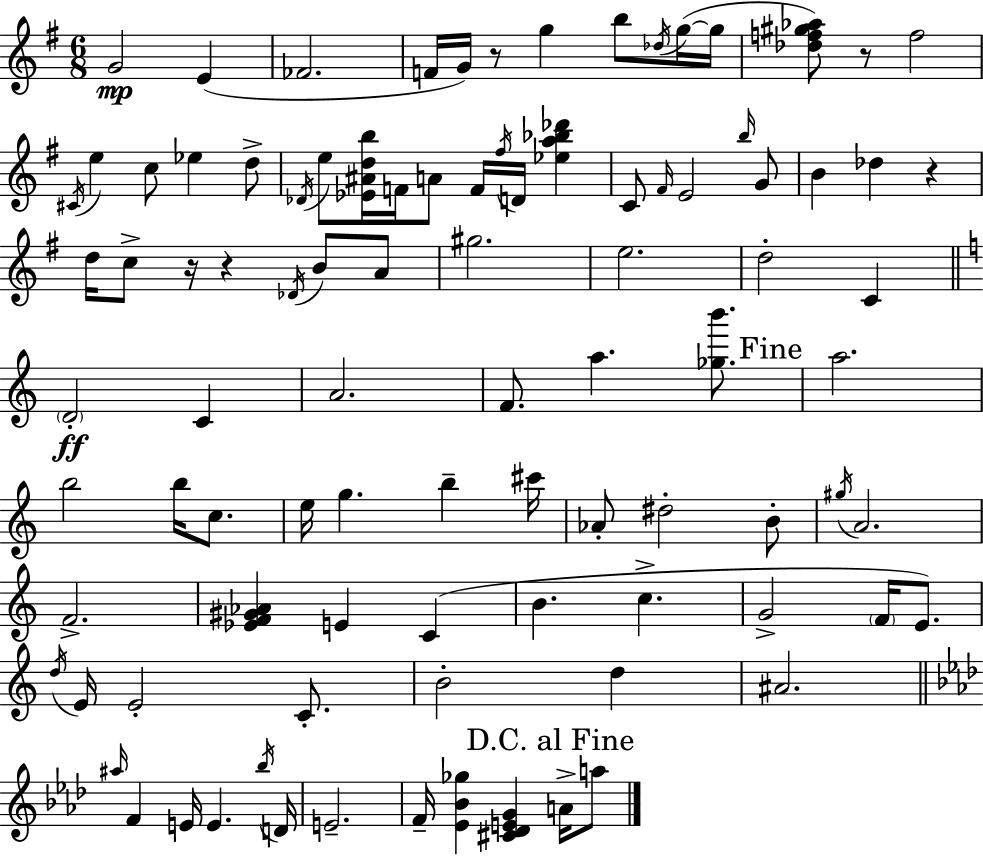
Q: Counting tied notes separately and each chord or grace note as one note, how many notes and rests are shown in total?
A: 94